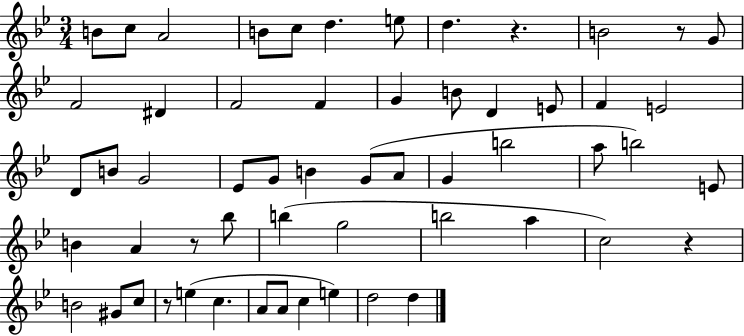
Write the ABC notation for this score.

X:1
T:
M:3/4
L:1/8
K:Bb
=B c A4 | =B c d3 =e | d3 z3 | =B4 z G |
F4 ^D2 | F4 F2 | G2 =B D2 =E | F2 =E4 |
D =B G4 | E G =B2 (G A | G2 =b4 | a =b4) =E |
=B2 A2 z _b | (=b2 g4 | =b4 a2 | c4) z2 |
=B4 ^G c | z (=e2 c3 | A A c2 =e2) | d4 d2 |]